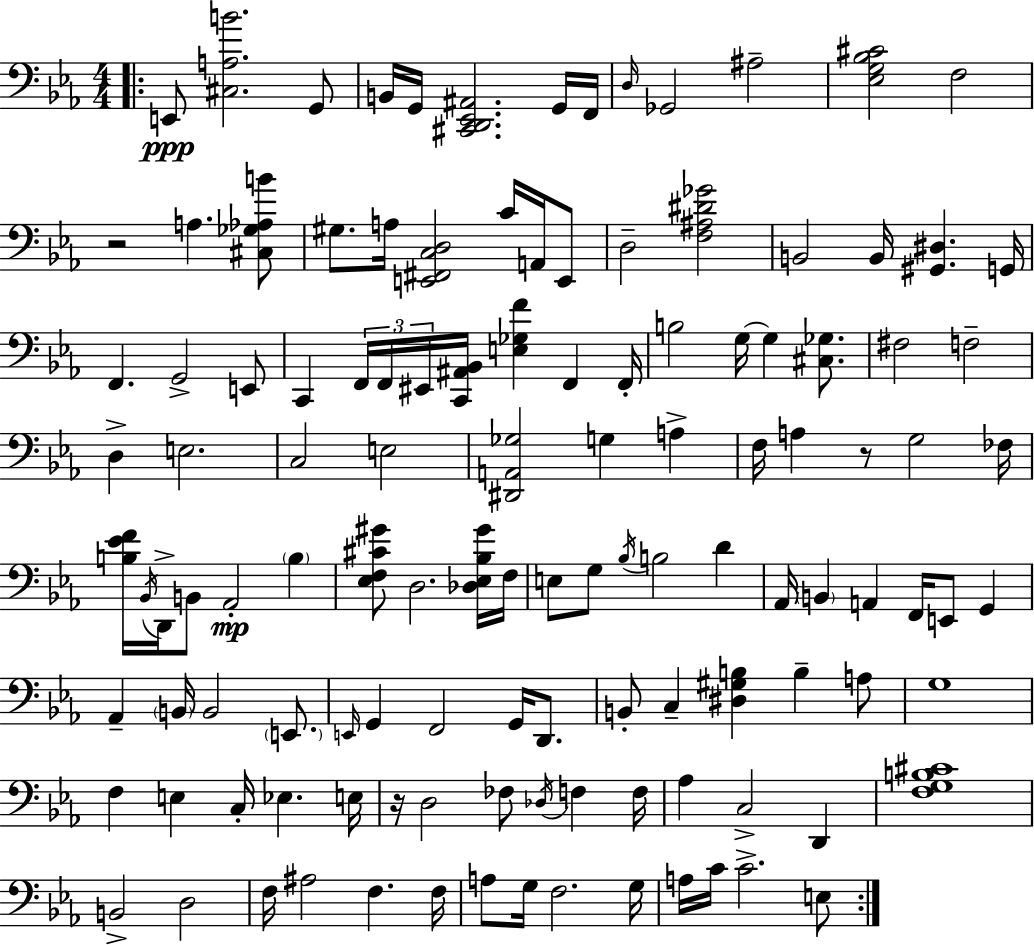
{
  \clef bass
  \numericTimeSignature
  \time 4/4
  \key c \minor
  \repeat volta 2 { \bar ".|:" e,8\ppp <cis a b'>2. g,8 | b,16 g,16 <cis, d, ees, ais,>2. g,16 f,16 | \grace { d16 } ges,2 ais2-- | <ees g bes cis'>2 f2 | \break r2 a4. <cis ges aes b'>8 | gis8. a16 <e, fis, c d>2 c'16 a,16 e,8 | d2-- <f ais dis' ges'>2 | b,2 b,16 <gis, dis>4. g,16 | \break f,4. g,2-> e,8 | c,4 \tuplet 3/2 { f,16 f,16 eis,16 } <c, ais, bes,>16 <e ges f'>4 f,4 f,16-. | b2 g16~ g4 <cis ges>8. | fis2 f2-- | \break d4-> e2. | c2 e2 | <dis, a, ges>2 g4 a4-> | f16 a4 r8 g2 fes16 | \break <b ees' f'>16 \acciaccatura { bes,16 } d,16-> b,8 aes,2-.\mp \parenthesize b4 | <ees f cis' gis'>8 d2. <des ees bes gis'>16 f16 | e8 g8 \acciaccatura { bes16 } b2 d'4 | aes,16 \parenthesize b,4 a,4 f,16 e,8 g,4 | \break aes,4-- \parenthesize b,16 b,2 \parenthesize e,8. | \grace { e,16 } g,4 f,2 g,16 d,8. | b,8-. c4-- <dis gis b>4 b4-- a8 | g1 | \break f4 e4 c16-. ees4. e16 | r16 d2 fes8 \acciaccatura { des16 } f4 f16 | aes4 c2-> d,4 | <f g b cis'>1 | \break b,2-> d2 | f16 ais2 f4. f16 | a8 g16 f2. g16 | a16 c'16 c'2.-> e8 | \break }
}